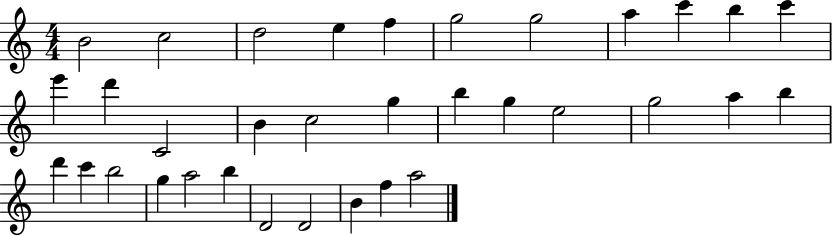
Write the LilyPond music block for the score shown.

{
  \clef treble
  \numericTimeSignature
  \time 4/4
  \key c \major
  b'2 c''2 | d''2 e''4 f''4 | g''2 g''2 | a''4 c'''4 b''4 c'''4 | \break e'''4 d'''4 c'2 | b'4 c''2 g''4 | b''4 g''4 e''2 | g''2 a''4 b''4 | \break d'''4 c'''4 b''2 | g''4 a''2 b''4 | d'2 d'2 | b'4 f''4 a''2 | \break \bar "|."
}